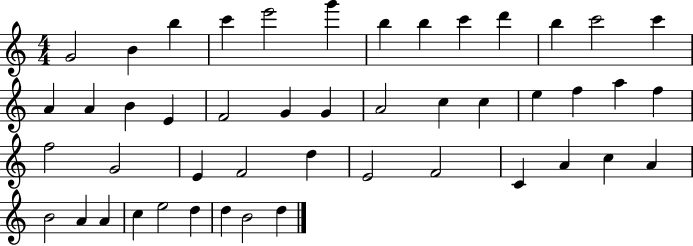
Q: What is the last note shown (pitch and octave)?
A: D5